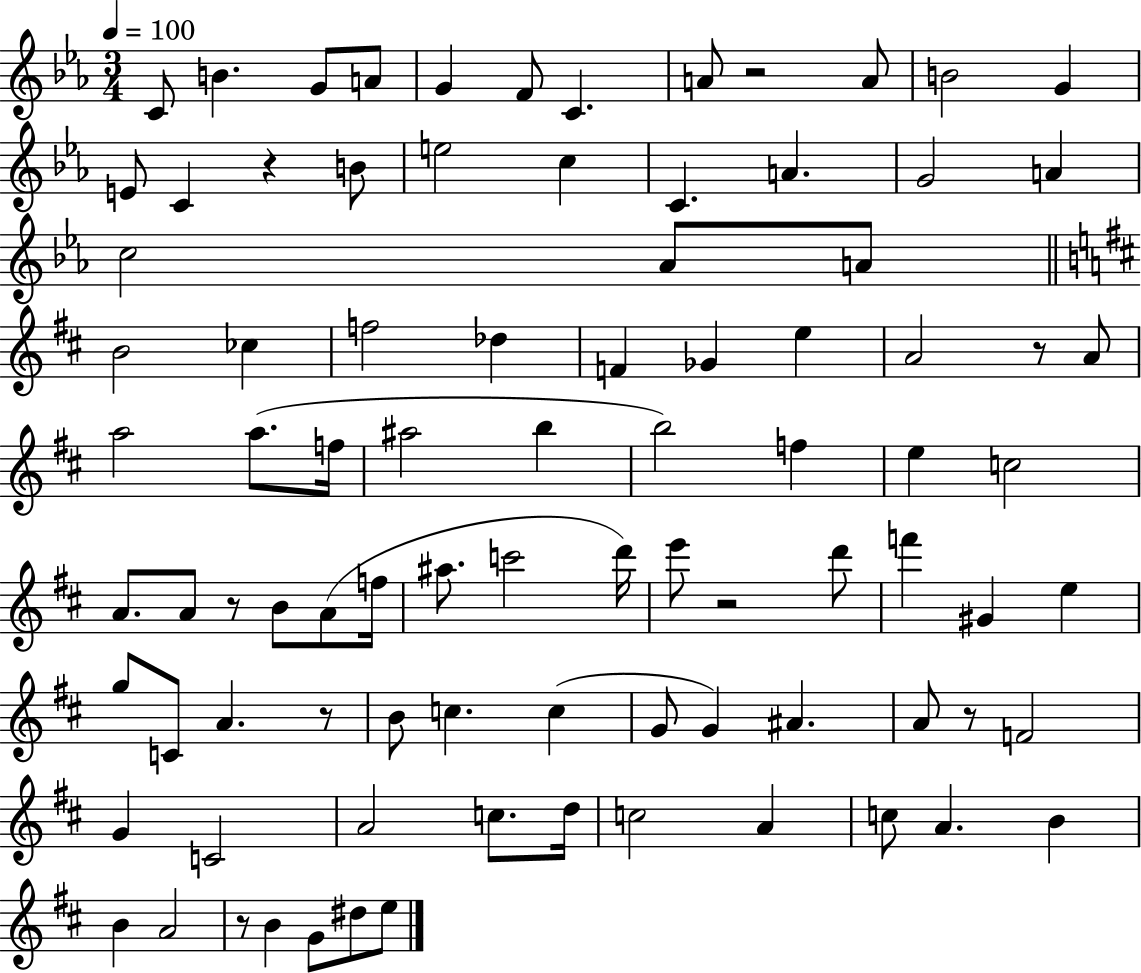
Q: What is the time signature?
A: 3/4